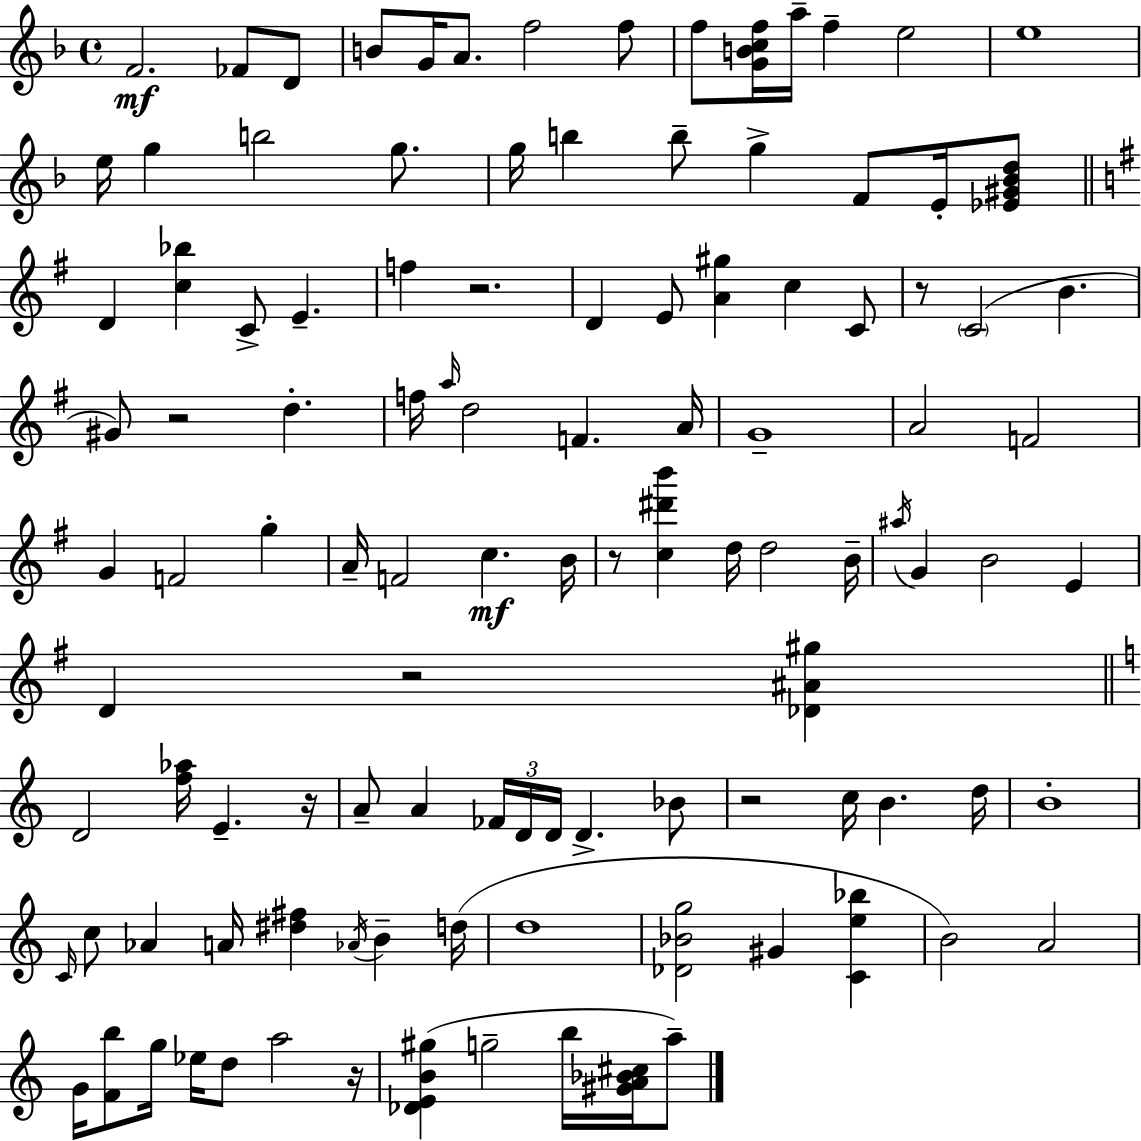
F4/h. Fb4/e D4/e B4/e G4/s A4/e. F5/h F5/e F5/e [G4,B4,C5,F5]/s A5/s F5/q E5/h E5/w E5/s G5/q B5/h G5/e. G5/s B5/q B5/e G5/q F4/e E4/s [Eb4,G#4,Bb4,D5]/e D4/q [C5,Bb5]/q C4/e E4/q. F5/q R/h. D4/q E4/e [A4,G#5]/q C5/q C4/e R/e C4/h B4/q. G#4/e R/h D5/q. F5/s {A5/s} D5/h F4/q. A4/s G4/w A4/h F4/h G4/q F4/h G5/q A4/s F4/h C5/q. B4/s R/e [C5,D#6,B6]/q D5/s D5/h B4/s {A#5/s} G4/q B4/h E4/q D4/q R/h [Db4,A#4,G#5]/q D4/h [F5,Ab5]/s E4/q. R/s A4/e A4/q 3(Fb4/s D4/s D4/s) D4/q. Bb4/e R/h C5/s B4/q. D5/s B4/w {C4/s} C5/e Ab4/q A4/s [D#5,F#5]/q {Ab4/s} B4/q D5/s D5/w [Db4,Bb4,G5]/h G#4/q [C4,E5,Bb5]/q B4/h A4/h G4/s [F4,B5]/e G5/s Eb5/s D5/e A5/h R/s [Db4,E4,B4,G#5]/q G5/h B5/s [G#4,A4,Bb4,C#5]/s A5/e